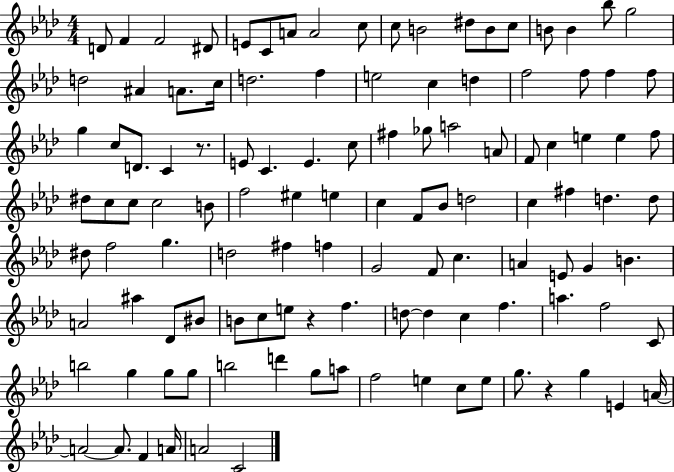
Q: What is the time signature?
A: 4/4